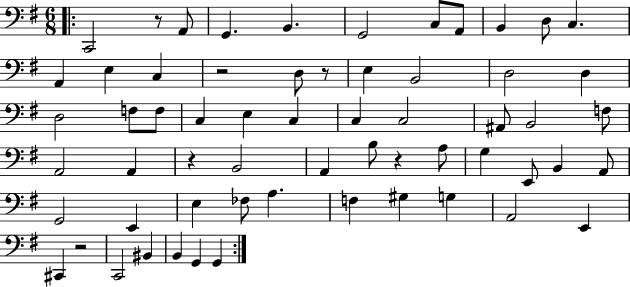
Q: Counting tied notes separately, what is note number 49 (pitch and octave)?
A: E2